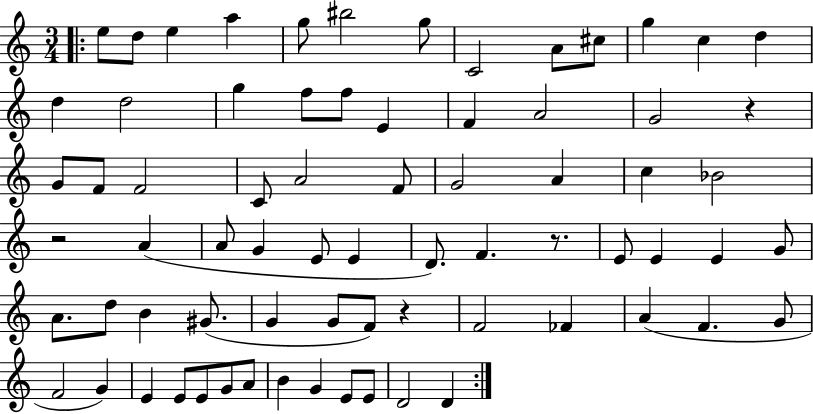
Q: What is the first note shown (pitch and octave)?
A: E5